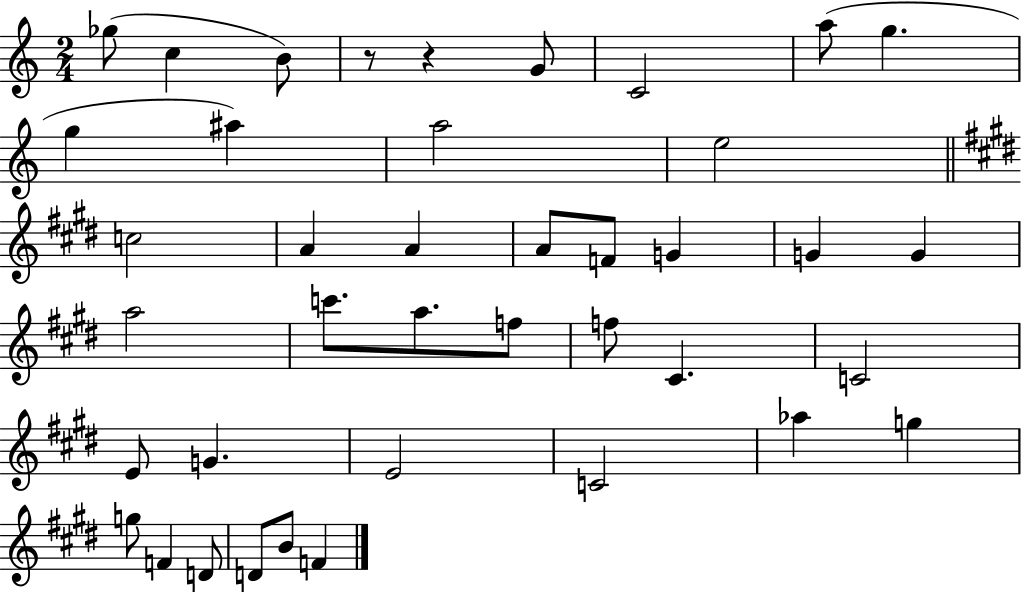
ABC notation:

X:1
T:
M:2/4
L:1/8
K:C
(_g c2 B) | z z2 G | C4 | (a g3 |
g2 ^a2) | a4 | e4 ||
K:E
=c4 | A2 A2 | A =F =G2 | =G2 =G2 |
a4 | =c'3/2 a3/2 =f | =f C3 | =C4 |
E =G3 | E4 | =C4 | _a2 =g2 |
=g =F2 =D | =D B =F2 |]